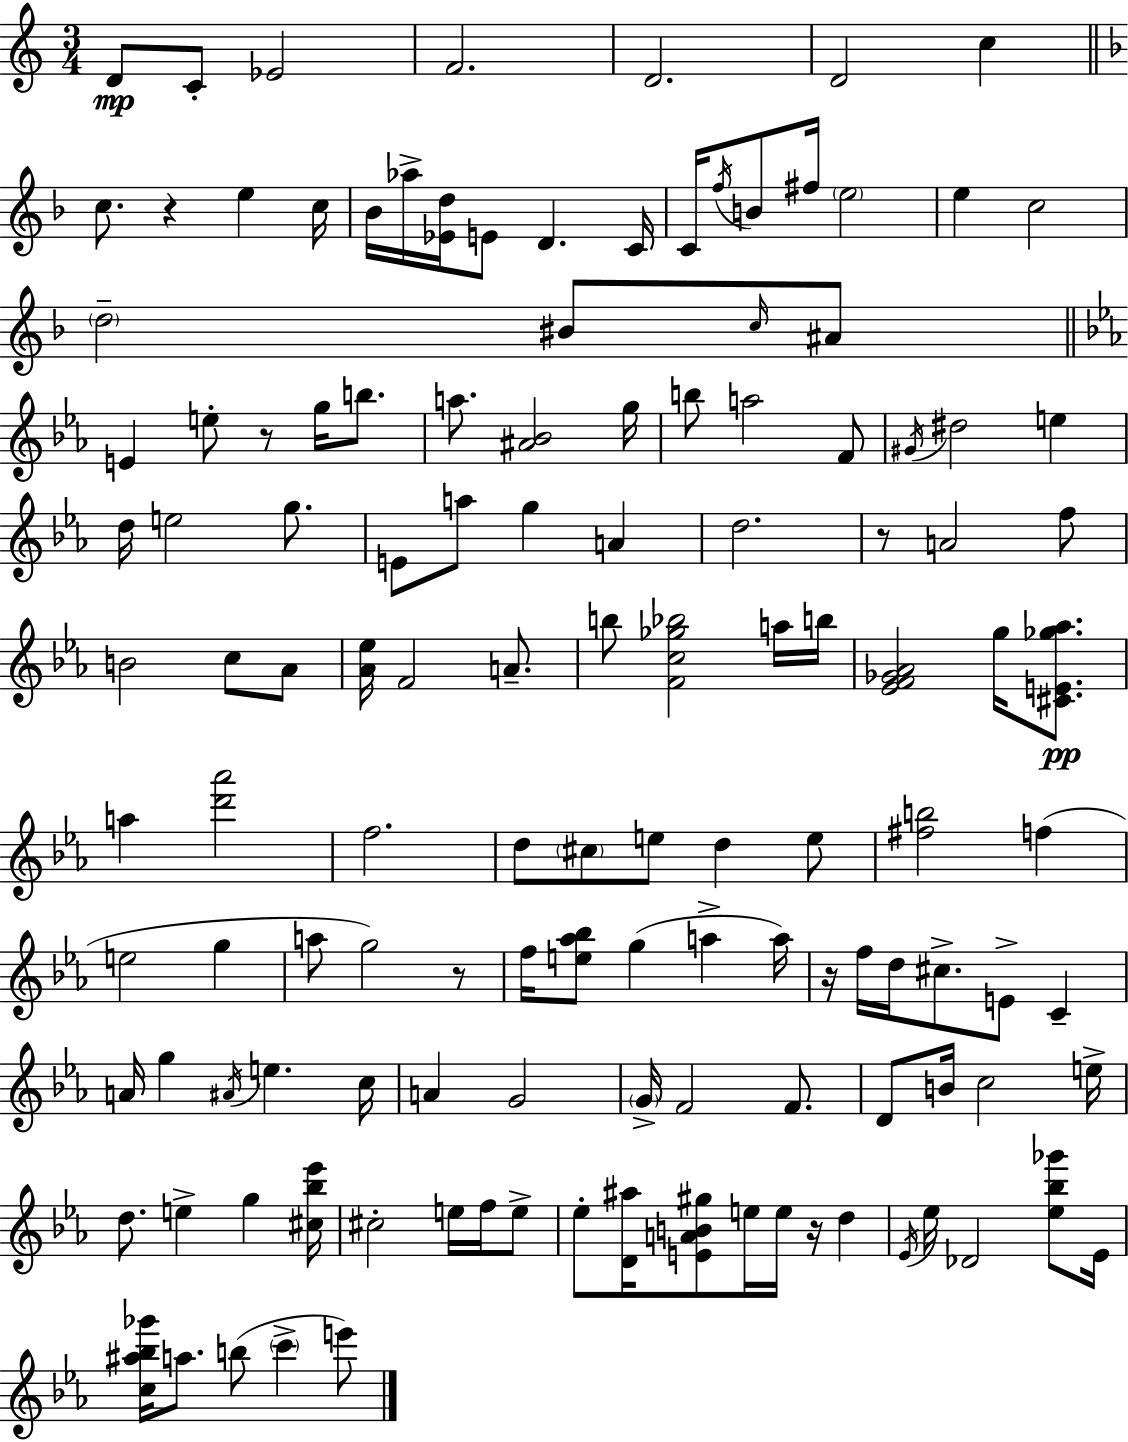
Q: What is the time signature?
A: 3/4